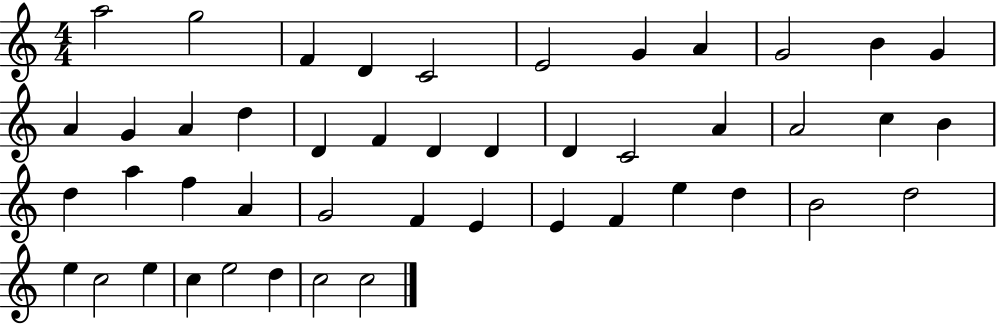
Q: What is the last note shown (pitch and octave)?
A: C5